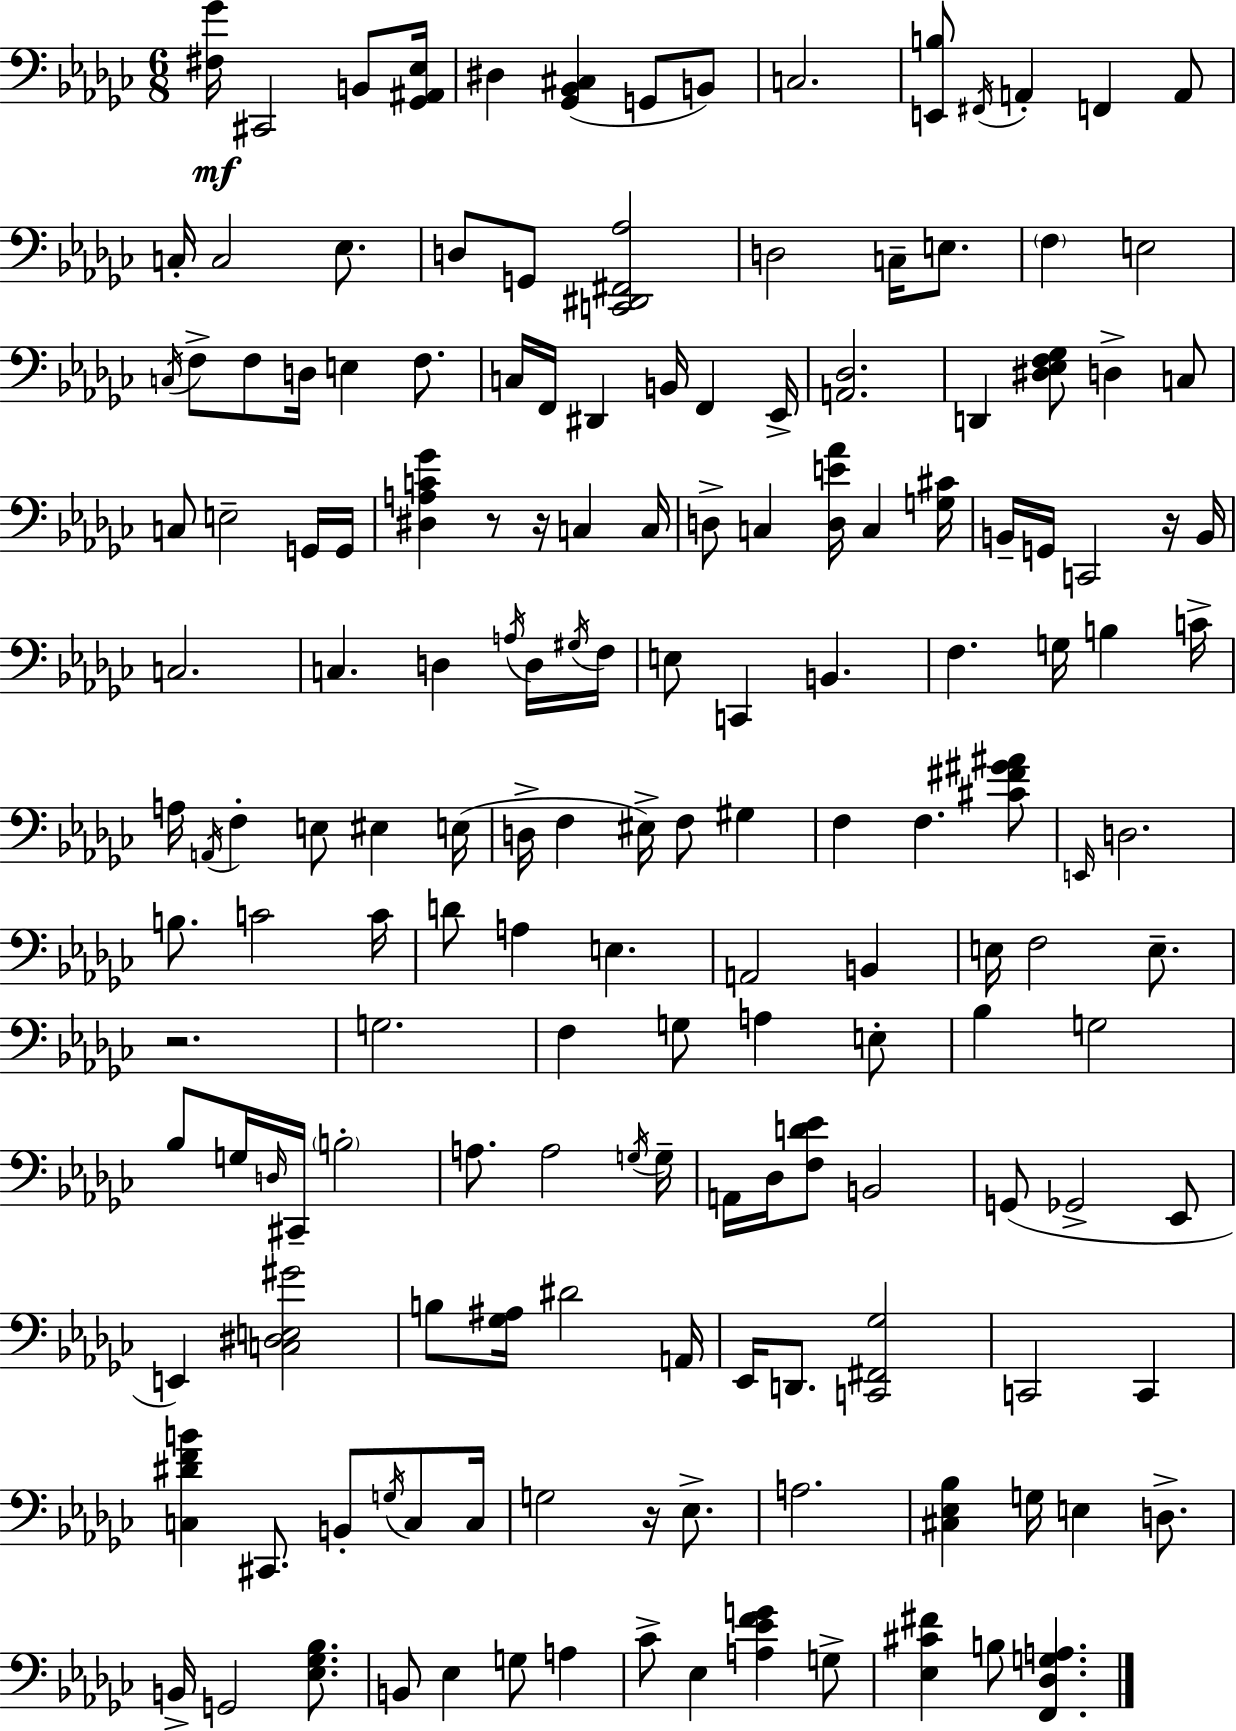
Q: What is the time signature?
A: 6/8